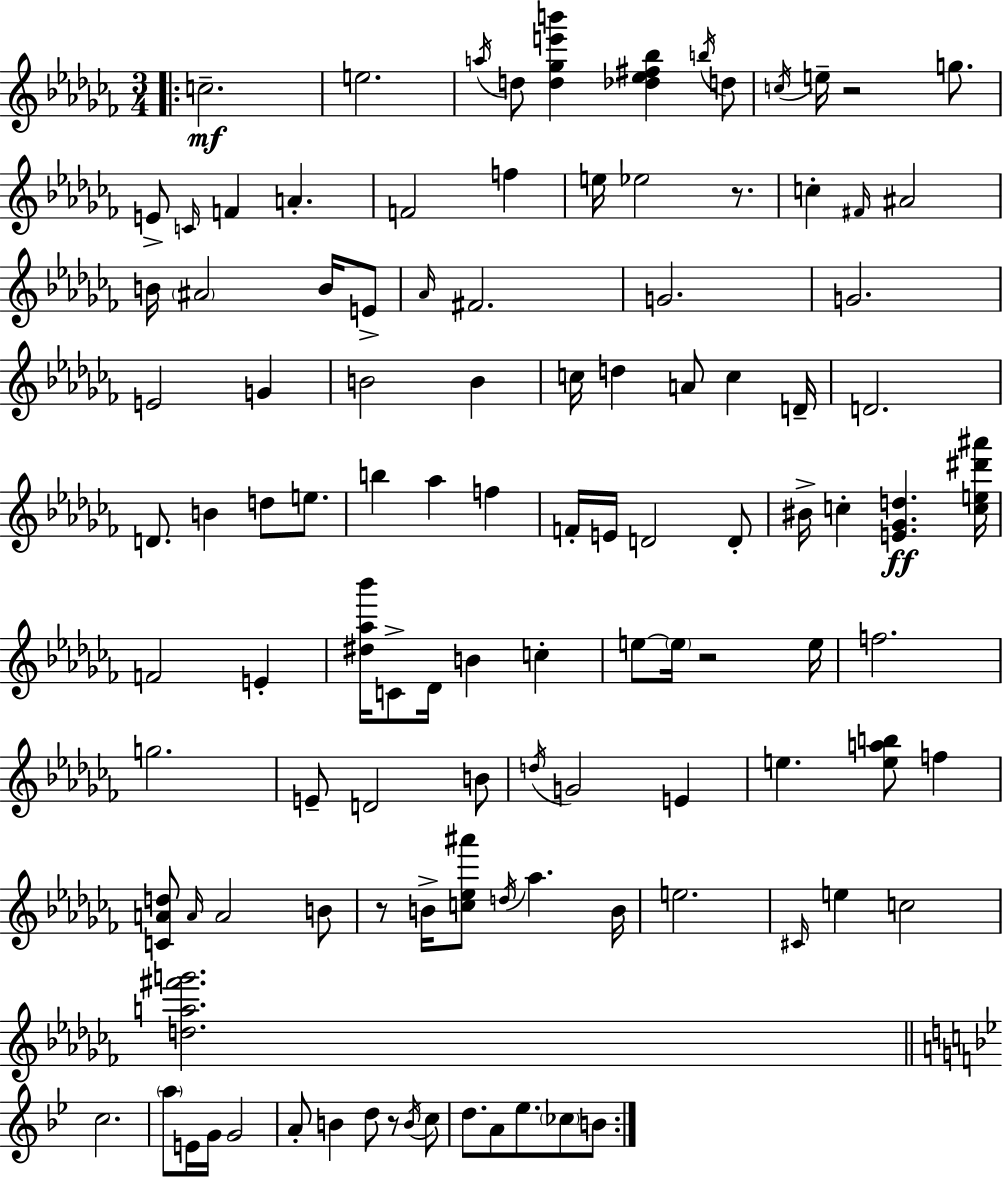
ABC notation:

X:1
T:
M:3/4
L:1/8
K:Abm
|: !mf!!tenuto!=c6 | =e6 | {/=a/2} =d [=dg=e'=b']2 [_d_e^f_b]2 {/=b/2} =d | {/=c/2} !tenuto!=e/2 z4 =g3/2 |
!accent!=E {=C/2} =F2 .=A3 | =F4 =f2 | =e/2 _e4 z3/2 | .=c2 {^F/2} ^A4 |
=B/2 ^A4 =B/2 !accent!=E | {A/2} ^F6 | =G6 | =G6 |
=E4 =G2 | =B4 =B2 | =c/2 =d2 =A =c2 !tenuto!=D/2 | =D6 |
=D3/2 =B2 =d =e3/2 | =b2 a2 =f2 | .=F/2 =E/2 =D4 .=D | !accent!^B/2 .=c2 !ff![=EG=d]3 [=c=e^d'^a']/2 |
=F4 .=E2 | [^dab']/2 !accent!=C _D/2 =B2 .=c2 | =e- =e/2 z4 =e/2 | =f6 |
=g6 | !tenuto!=E =D4 =B | {/=d/2} =G4 =E2 | =e3 [=e=a=b] =f2 |
[=C=A=d] {=A/2} =A4 =B | z !accent!=B/2 [=ce^a'] {/=d/2} _a3 =B/2 | =e6 | {^C/2} =e2 =c4 |
[=d=a^f'=g']6 ||
K:Bb
c6 | a =E/2 G/2 G4 | .A =B2 d z {/=B/2} c | d3/2 A e3/2 _c =B :|